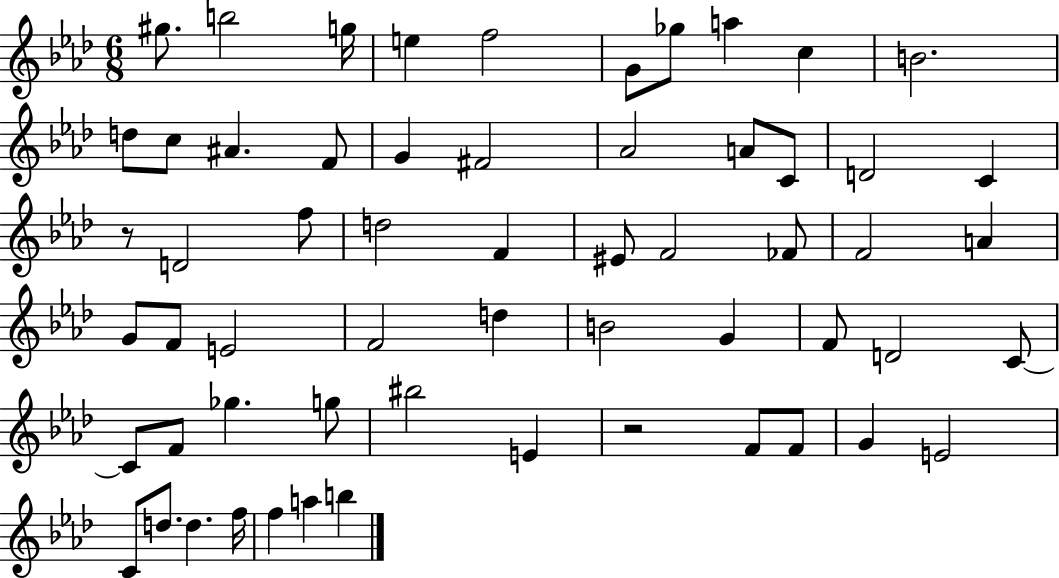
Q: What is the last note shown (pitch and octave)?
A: B5